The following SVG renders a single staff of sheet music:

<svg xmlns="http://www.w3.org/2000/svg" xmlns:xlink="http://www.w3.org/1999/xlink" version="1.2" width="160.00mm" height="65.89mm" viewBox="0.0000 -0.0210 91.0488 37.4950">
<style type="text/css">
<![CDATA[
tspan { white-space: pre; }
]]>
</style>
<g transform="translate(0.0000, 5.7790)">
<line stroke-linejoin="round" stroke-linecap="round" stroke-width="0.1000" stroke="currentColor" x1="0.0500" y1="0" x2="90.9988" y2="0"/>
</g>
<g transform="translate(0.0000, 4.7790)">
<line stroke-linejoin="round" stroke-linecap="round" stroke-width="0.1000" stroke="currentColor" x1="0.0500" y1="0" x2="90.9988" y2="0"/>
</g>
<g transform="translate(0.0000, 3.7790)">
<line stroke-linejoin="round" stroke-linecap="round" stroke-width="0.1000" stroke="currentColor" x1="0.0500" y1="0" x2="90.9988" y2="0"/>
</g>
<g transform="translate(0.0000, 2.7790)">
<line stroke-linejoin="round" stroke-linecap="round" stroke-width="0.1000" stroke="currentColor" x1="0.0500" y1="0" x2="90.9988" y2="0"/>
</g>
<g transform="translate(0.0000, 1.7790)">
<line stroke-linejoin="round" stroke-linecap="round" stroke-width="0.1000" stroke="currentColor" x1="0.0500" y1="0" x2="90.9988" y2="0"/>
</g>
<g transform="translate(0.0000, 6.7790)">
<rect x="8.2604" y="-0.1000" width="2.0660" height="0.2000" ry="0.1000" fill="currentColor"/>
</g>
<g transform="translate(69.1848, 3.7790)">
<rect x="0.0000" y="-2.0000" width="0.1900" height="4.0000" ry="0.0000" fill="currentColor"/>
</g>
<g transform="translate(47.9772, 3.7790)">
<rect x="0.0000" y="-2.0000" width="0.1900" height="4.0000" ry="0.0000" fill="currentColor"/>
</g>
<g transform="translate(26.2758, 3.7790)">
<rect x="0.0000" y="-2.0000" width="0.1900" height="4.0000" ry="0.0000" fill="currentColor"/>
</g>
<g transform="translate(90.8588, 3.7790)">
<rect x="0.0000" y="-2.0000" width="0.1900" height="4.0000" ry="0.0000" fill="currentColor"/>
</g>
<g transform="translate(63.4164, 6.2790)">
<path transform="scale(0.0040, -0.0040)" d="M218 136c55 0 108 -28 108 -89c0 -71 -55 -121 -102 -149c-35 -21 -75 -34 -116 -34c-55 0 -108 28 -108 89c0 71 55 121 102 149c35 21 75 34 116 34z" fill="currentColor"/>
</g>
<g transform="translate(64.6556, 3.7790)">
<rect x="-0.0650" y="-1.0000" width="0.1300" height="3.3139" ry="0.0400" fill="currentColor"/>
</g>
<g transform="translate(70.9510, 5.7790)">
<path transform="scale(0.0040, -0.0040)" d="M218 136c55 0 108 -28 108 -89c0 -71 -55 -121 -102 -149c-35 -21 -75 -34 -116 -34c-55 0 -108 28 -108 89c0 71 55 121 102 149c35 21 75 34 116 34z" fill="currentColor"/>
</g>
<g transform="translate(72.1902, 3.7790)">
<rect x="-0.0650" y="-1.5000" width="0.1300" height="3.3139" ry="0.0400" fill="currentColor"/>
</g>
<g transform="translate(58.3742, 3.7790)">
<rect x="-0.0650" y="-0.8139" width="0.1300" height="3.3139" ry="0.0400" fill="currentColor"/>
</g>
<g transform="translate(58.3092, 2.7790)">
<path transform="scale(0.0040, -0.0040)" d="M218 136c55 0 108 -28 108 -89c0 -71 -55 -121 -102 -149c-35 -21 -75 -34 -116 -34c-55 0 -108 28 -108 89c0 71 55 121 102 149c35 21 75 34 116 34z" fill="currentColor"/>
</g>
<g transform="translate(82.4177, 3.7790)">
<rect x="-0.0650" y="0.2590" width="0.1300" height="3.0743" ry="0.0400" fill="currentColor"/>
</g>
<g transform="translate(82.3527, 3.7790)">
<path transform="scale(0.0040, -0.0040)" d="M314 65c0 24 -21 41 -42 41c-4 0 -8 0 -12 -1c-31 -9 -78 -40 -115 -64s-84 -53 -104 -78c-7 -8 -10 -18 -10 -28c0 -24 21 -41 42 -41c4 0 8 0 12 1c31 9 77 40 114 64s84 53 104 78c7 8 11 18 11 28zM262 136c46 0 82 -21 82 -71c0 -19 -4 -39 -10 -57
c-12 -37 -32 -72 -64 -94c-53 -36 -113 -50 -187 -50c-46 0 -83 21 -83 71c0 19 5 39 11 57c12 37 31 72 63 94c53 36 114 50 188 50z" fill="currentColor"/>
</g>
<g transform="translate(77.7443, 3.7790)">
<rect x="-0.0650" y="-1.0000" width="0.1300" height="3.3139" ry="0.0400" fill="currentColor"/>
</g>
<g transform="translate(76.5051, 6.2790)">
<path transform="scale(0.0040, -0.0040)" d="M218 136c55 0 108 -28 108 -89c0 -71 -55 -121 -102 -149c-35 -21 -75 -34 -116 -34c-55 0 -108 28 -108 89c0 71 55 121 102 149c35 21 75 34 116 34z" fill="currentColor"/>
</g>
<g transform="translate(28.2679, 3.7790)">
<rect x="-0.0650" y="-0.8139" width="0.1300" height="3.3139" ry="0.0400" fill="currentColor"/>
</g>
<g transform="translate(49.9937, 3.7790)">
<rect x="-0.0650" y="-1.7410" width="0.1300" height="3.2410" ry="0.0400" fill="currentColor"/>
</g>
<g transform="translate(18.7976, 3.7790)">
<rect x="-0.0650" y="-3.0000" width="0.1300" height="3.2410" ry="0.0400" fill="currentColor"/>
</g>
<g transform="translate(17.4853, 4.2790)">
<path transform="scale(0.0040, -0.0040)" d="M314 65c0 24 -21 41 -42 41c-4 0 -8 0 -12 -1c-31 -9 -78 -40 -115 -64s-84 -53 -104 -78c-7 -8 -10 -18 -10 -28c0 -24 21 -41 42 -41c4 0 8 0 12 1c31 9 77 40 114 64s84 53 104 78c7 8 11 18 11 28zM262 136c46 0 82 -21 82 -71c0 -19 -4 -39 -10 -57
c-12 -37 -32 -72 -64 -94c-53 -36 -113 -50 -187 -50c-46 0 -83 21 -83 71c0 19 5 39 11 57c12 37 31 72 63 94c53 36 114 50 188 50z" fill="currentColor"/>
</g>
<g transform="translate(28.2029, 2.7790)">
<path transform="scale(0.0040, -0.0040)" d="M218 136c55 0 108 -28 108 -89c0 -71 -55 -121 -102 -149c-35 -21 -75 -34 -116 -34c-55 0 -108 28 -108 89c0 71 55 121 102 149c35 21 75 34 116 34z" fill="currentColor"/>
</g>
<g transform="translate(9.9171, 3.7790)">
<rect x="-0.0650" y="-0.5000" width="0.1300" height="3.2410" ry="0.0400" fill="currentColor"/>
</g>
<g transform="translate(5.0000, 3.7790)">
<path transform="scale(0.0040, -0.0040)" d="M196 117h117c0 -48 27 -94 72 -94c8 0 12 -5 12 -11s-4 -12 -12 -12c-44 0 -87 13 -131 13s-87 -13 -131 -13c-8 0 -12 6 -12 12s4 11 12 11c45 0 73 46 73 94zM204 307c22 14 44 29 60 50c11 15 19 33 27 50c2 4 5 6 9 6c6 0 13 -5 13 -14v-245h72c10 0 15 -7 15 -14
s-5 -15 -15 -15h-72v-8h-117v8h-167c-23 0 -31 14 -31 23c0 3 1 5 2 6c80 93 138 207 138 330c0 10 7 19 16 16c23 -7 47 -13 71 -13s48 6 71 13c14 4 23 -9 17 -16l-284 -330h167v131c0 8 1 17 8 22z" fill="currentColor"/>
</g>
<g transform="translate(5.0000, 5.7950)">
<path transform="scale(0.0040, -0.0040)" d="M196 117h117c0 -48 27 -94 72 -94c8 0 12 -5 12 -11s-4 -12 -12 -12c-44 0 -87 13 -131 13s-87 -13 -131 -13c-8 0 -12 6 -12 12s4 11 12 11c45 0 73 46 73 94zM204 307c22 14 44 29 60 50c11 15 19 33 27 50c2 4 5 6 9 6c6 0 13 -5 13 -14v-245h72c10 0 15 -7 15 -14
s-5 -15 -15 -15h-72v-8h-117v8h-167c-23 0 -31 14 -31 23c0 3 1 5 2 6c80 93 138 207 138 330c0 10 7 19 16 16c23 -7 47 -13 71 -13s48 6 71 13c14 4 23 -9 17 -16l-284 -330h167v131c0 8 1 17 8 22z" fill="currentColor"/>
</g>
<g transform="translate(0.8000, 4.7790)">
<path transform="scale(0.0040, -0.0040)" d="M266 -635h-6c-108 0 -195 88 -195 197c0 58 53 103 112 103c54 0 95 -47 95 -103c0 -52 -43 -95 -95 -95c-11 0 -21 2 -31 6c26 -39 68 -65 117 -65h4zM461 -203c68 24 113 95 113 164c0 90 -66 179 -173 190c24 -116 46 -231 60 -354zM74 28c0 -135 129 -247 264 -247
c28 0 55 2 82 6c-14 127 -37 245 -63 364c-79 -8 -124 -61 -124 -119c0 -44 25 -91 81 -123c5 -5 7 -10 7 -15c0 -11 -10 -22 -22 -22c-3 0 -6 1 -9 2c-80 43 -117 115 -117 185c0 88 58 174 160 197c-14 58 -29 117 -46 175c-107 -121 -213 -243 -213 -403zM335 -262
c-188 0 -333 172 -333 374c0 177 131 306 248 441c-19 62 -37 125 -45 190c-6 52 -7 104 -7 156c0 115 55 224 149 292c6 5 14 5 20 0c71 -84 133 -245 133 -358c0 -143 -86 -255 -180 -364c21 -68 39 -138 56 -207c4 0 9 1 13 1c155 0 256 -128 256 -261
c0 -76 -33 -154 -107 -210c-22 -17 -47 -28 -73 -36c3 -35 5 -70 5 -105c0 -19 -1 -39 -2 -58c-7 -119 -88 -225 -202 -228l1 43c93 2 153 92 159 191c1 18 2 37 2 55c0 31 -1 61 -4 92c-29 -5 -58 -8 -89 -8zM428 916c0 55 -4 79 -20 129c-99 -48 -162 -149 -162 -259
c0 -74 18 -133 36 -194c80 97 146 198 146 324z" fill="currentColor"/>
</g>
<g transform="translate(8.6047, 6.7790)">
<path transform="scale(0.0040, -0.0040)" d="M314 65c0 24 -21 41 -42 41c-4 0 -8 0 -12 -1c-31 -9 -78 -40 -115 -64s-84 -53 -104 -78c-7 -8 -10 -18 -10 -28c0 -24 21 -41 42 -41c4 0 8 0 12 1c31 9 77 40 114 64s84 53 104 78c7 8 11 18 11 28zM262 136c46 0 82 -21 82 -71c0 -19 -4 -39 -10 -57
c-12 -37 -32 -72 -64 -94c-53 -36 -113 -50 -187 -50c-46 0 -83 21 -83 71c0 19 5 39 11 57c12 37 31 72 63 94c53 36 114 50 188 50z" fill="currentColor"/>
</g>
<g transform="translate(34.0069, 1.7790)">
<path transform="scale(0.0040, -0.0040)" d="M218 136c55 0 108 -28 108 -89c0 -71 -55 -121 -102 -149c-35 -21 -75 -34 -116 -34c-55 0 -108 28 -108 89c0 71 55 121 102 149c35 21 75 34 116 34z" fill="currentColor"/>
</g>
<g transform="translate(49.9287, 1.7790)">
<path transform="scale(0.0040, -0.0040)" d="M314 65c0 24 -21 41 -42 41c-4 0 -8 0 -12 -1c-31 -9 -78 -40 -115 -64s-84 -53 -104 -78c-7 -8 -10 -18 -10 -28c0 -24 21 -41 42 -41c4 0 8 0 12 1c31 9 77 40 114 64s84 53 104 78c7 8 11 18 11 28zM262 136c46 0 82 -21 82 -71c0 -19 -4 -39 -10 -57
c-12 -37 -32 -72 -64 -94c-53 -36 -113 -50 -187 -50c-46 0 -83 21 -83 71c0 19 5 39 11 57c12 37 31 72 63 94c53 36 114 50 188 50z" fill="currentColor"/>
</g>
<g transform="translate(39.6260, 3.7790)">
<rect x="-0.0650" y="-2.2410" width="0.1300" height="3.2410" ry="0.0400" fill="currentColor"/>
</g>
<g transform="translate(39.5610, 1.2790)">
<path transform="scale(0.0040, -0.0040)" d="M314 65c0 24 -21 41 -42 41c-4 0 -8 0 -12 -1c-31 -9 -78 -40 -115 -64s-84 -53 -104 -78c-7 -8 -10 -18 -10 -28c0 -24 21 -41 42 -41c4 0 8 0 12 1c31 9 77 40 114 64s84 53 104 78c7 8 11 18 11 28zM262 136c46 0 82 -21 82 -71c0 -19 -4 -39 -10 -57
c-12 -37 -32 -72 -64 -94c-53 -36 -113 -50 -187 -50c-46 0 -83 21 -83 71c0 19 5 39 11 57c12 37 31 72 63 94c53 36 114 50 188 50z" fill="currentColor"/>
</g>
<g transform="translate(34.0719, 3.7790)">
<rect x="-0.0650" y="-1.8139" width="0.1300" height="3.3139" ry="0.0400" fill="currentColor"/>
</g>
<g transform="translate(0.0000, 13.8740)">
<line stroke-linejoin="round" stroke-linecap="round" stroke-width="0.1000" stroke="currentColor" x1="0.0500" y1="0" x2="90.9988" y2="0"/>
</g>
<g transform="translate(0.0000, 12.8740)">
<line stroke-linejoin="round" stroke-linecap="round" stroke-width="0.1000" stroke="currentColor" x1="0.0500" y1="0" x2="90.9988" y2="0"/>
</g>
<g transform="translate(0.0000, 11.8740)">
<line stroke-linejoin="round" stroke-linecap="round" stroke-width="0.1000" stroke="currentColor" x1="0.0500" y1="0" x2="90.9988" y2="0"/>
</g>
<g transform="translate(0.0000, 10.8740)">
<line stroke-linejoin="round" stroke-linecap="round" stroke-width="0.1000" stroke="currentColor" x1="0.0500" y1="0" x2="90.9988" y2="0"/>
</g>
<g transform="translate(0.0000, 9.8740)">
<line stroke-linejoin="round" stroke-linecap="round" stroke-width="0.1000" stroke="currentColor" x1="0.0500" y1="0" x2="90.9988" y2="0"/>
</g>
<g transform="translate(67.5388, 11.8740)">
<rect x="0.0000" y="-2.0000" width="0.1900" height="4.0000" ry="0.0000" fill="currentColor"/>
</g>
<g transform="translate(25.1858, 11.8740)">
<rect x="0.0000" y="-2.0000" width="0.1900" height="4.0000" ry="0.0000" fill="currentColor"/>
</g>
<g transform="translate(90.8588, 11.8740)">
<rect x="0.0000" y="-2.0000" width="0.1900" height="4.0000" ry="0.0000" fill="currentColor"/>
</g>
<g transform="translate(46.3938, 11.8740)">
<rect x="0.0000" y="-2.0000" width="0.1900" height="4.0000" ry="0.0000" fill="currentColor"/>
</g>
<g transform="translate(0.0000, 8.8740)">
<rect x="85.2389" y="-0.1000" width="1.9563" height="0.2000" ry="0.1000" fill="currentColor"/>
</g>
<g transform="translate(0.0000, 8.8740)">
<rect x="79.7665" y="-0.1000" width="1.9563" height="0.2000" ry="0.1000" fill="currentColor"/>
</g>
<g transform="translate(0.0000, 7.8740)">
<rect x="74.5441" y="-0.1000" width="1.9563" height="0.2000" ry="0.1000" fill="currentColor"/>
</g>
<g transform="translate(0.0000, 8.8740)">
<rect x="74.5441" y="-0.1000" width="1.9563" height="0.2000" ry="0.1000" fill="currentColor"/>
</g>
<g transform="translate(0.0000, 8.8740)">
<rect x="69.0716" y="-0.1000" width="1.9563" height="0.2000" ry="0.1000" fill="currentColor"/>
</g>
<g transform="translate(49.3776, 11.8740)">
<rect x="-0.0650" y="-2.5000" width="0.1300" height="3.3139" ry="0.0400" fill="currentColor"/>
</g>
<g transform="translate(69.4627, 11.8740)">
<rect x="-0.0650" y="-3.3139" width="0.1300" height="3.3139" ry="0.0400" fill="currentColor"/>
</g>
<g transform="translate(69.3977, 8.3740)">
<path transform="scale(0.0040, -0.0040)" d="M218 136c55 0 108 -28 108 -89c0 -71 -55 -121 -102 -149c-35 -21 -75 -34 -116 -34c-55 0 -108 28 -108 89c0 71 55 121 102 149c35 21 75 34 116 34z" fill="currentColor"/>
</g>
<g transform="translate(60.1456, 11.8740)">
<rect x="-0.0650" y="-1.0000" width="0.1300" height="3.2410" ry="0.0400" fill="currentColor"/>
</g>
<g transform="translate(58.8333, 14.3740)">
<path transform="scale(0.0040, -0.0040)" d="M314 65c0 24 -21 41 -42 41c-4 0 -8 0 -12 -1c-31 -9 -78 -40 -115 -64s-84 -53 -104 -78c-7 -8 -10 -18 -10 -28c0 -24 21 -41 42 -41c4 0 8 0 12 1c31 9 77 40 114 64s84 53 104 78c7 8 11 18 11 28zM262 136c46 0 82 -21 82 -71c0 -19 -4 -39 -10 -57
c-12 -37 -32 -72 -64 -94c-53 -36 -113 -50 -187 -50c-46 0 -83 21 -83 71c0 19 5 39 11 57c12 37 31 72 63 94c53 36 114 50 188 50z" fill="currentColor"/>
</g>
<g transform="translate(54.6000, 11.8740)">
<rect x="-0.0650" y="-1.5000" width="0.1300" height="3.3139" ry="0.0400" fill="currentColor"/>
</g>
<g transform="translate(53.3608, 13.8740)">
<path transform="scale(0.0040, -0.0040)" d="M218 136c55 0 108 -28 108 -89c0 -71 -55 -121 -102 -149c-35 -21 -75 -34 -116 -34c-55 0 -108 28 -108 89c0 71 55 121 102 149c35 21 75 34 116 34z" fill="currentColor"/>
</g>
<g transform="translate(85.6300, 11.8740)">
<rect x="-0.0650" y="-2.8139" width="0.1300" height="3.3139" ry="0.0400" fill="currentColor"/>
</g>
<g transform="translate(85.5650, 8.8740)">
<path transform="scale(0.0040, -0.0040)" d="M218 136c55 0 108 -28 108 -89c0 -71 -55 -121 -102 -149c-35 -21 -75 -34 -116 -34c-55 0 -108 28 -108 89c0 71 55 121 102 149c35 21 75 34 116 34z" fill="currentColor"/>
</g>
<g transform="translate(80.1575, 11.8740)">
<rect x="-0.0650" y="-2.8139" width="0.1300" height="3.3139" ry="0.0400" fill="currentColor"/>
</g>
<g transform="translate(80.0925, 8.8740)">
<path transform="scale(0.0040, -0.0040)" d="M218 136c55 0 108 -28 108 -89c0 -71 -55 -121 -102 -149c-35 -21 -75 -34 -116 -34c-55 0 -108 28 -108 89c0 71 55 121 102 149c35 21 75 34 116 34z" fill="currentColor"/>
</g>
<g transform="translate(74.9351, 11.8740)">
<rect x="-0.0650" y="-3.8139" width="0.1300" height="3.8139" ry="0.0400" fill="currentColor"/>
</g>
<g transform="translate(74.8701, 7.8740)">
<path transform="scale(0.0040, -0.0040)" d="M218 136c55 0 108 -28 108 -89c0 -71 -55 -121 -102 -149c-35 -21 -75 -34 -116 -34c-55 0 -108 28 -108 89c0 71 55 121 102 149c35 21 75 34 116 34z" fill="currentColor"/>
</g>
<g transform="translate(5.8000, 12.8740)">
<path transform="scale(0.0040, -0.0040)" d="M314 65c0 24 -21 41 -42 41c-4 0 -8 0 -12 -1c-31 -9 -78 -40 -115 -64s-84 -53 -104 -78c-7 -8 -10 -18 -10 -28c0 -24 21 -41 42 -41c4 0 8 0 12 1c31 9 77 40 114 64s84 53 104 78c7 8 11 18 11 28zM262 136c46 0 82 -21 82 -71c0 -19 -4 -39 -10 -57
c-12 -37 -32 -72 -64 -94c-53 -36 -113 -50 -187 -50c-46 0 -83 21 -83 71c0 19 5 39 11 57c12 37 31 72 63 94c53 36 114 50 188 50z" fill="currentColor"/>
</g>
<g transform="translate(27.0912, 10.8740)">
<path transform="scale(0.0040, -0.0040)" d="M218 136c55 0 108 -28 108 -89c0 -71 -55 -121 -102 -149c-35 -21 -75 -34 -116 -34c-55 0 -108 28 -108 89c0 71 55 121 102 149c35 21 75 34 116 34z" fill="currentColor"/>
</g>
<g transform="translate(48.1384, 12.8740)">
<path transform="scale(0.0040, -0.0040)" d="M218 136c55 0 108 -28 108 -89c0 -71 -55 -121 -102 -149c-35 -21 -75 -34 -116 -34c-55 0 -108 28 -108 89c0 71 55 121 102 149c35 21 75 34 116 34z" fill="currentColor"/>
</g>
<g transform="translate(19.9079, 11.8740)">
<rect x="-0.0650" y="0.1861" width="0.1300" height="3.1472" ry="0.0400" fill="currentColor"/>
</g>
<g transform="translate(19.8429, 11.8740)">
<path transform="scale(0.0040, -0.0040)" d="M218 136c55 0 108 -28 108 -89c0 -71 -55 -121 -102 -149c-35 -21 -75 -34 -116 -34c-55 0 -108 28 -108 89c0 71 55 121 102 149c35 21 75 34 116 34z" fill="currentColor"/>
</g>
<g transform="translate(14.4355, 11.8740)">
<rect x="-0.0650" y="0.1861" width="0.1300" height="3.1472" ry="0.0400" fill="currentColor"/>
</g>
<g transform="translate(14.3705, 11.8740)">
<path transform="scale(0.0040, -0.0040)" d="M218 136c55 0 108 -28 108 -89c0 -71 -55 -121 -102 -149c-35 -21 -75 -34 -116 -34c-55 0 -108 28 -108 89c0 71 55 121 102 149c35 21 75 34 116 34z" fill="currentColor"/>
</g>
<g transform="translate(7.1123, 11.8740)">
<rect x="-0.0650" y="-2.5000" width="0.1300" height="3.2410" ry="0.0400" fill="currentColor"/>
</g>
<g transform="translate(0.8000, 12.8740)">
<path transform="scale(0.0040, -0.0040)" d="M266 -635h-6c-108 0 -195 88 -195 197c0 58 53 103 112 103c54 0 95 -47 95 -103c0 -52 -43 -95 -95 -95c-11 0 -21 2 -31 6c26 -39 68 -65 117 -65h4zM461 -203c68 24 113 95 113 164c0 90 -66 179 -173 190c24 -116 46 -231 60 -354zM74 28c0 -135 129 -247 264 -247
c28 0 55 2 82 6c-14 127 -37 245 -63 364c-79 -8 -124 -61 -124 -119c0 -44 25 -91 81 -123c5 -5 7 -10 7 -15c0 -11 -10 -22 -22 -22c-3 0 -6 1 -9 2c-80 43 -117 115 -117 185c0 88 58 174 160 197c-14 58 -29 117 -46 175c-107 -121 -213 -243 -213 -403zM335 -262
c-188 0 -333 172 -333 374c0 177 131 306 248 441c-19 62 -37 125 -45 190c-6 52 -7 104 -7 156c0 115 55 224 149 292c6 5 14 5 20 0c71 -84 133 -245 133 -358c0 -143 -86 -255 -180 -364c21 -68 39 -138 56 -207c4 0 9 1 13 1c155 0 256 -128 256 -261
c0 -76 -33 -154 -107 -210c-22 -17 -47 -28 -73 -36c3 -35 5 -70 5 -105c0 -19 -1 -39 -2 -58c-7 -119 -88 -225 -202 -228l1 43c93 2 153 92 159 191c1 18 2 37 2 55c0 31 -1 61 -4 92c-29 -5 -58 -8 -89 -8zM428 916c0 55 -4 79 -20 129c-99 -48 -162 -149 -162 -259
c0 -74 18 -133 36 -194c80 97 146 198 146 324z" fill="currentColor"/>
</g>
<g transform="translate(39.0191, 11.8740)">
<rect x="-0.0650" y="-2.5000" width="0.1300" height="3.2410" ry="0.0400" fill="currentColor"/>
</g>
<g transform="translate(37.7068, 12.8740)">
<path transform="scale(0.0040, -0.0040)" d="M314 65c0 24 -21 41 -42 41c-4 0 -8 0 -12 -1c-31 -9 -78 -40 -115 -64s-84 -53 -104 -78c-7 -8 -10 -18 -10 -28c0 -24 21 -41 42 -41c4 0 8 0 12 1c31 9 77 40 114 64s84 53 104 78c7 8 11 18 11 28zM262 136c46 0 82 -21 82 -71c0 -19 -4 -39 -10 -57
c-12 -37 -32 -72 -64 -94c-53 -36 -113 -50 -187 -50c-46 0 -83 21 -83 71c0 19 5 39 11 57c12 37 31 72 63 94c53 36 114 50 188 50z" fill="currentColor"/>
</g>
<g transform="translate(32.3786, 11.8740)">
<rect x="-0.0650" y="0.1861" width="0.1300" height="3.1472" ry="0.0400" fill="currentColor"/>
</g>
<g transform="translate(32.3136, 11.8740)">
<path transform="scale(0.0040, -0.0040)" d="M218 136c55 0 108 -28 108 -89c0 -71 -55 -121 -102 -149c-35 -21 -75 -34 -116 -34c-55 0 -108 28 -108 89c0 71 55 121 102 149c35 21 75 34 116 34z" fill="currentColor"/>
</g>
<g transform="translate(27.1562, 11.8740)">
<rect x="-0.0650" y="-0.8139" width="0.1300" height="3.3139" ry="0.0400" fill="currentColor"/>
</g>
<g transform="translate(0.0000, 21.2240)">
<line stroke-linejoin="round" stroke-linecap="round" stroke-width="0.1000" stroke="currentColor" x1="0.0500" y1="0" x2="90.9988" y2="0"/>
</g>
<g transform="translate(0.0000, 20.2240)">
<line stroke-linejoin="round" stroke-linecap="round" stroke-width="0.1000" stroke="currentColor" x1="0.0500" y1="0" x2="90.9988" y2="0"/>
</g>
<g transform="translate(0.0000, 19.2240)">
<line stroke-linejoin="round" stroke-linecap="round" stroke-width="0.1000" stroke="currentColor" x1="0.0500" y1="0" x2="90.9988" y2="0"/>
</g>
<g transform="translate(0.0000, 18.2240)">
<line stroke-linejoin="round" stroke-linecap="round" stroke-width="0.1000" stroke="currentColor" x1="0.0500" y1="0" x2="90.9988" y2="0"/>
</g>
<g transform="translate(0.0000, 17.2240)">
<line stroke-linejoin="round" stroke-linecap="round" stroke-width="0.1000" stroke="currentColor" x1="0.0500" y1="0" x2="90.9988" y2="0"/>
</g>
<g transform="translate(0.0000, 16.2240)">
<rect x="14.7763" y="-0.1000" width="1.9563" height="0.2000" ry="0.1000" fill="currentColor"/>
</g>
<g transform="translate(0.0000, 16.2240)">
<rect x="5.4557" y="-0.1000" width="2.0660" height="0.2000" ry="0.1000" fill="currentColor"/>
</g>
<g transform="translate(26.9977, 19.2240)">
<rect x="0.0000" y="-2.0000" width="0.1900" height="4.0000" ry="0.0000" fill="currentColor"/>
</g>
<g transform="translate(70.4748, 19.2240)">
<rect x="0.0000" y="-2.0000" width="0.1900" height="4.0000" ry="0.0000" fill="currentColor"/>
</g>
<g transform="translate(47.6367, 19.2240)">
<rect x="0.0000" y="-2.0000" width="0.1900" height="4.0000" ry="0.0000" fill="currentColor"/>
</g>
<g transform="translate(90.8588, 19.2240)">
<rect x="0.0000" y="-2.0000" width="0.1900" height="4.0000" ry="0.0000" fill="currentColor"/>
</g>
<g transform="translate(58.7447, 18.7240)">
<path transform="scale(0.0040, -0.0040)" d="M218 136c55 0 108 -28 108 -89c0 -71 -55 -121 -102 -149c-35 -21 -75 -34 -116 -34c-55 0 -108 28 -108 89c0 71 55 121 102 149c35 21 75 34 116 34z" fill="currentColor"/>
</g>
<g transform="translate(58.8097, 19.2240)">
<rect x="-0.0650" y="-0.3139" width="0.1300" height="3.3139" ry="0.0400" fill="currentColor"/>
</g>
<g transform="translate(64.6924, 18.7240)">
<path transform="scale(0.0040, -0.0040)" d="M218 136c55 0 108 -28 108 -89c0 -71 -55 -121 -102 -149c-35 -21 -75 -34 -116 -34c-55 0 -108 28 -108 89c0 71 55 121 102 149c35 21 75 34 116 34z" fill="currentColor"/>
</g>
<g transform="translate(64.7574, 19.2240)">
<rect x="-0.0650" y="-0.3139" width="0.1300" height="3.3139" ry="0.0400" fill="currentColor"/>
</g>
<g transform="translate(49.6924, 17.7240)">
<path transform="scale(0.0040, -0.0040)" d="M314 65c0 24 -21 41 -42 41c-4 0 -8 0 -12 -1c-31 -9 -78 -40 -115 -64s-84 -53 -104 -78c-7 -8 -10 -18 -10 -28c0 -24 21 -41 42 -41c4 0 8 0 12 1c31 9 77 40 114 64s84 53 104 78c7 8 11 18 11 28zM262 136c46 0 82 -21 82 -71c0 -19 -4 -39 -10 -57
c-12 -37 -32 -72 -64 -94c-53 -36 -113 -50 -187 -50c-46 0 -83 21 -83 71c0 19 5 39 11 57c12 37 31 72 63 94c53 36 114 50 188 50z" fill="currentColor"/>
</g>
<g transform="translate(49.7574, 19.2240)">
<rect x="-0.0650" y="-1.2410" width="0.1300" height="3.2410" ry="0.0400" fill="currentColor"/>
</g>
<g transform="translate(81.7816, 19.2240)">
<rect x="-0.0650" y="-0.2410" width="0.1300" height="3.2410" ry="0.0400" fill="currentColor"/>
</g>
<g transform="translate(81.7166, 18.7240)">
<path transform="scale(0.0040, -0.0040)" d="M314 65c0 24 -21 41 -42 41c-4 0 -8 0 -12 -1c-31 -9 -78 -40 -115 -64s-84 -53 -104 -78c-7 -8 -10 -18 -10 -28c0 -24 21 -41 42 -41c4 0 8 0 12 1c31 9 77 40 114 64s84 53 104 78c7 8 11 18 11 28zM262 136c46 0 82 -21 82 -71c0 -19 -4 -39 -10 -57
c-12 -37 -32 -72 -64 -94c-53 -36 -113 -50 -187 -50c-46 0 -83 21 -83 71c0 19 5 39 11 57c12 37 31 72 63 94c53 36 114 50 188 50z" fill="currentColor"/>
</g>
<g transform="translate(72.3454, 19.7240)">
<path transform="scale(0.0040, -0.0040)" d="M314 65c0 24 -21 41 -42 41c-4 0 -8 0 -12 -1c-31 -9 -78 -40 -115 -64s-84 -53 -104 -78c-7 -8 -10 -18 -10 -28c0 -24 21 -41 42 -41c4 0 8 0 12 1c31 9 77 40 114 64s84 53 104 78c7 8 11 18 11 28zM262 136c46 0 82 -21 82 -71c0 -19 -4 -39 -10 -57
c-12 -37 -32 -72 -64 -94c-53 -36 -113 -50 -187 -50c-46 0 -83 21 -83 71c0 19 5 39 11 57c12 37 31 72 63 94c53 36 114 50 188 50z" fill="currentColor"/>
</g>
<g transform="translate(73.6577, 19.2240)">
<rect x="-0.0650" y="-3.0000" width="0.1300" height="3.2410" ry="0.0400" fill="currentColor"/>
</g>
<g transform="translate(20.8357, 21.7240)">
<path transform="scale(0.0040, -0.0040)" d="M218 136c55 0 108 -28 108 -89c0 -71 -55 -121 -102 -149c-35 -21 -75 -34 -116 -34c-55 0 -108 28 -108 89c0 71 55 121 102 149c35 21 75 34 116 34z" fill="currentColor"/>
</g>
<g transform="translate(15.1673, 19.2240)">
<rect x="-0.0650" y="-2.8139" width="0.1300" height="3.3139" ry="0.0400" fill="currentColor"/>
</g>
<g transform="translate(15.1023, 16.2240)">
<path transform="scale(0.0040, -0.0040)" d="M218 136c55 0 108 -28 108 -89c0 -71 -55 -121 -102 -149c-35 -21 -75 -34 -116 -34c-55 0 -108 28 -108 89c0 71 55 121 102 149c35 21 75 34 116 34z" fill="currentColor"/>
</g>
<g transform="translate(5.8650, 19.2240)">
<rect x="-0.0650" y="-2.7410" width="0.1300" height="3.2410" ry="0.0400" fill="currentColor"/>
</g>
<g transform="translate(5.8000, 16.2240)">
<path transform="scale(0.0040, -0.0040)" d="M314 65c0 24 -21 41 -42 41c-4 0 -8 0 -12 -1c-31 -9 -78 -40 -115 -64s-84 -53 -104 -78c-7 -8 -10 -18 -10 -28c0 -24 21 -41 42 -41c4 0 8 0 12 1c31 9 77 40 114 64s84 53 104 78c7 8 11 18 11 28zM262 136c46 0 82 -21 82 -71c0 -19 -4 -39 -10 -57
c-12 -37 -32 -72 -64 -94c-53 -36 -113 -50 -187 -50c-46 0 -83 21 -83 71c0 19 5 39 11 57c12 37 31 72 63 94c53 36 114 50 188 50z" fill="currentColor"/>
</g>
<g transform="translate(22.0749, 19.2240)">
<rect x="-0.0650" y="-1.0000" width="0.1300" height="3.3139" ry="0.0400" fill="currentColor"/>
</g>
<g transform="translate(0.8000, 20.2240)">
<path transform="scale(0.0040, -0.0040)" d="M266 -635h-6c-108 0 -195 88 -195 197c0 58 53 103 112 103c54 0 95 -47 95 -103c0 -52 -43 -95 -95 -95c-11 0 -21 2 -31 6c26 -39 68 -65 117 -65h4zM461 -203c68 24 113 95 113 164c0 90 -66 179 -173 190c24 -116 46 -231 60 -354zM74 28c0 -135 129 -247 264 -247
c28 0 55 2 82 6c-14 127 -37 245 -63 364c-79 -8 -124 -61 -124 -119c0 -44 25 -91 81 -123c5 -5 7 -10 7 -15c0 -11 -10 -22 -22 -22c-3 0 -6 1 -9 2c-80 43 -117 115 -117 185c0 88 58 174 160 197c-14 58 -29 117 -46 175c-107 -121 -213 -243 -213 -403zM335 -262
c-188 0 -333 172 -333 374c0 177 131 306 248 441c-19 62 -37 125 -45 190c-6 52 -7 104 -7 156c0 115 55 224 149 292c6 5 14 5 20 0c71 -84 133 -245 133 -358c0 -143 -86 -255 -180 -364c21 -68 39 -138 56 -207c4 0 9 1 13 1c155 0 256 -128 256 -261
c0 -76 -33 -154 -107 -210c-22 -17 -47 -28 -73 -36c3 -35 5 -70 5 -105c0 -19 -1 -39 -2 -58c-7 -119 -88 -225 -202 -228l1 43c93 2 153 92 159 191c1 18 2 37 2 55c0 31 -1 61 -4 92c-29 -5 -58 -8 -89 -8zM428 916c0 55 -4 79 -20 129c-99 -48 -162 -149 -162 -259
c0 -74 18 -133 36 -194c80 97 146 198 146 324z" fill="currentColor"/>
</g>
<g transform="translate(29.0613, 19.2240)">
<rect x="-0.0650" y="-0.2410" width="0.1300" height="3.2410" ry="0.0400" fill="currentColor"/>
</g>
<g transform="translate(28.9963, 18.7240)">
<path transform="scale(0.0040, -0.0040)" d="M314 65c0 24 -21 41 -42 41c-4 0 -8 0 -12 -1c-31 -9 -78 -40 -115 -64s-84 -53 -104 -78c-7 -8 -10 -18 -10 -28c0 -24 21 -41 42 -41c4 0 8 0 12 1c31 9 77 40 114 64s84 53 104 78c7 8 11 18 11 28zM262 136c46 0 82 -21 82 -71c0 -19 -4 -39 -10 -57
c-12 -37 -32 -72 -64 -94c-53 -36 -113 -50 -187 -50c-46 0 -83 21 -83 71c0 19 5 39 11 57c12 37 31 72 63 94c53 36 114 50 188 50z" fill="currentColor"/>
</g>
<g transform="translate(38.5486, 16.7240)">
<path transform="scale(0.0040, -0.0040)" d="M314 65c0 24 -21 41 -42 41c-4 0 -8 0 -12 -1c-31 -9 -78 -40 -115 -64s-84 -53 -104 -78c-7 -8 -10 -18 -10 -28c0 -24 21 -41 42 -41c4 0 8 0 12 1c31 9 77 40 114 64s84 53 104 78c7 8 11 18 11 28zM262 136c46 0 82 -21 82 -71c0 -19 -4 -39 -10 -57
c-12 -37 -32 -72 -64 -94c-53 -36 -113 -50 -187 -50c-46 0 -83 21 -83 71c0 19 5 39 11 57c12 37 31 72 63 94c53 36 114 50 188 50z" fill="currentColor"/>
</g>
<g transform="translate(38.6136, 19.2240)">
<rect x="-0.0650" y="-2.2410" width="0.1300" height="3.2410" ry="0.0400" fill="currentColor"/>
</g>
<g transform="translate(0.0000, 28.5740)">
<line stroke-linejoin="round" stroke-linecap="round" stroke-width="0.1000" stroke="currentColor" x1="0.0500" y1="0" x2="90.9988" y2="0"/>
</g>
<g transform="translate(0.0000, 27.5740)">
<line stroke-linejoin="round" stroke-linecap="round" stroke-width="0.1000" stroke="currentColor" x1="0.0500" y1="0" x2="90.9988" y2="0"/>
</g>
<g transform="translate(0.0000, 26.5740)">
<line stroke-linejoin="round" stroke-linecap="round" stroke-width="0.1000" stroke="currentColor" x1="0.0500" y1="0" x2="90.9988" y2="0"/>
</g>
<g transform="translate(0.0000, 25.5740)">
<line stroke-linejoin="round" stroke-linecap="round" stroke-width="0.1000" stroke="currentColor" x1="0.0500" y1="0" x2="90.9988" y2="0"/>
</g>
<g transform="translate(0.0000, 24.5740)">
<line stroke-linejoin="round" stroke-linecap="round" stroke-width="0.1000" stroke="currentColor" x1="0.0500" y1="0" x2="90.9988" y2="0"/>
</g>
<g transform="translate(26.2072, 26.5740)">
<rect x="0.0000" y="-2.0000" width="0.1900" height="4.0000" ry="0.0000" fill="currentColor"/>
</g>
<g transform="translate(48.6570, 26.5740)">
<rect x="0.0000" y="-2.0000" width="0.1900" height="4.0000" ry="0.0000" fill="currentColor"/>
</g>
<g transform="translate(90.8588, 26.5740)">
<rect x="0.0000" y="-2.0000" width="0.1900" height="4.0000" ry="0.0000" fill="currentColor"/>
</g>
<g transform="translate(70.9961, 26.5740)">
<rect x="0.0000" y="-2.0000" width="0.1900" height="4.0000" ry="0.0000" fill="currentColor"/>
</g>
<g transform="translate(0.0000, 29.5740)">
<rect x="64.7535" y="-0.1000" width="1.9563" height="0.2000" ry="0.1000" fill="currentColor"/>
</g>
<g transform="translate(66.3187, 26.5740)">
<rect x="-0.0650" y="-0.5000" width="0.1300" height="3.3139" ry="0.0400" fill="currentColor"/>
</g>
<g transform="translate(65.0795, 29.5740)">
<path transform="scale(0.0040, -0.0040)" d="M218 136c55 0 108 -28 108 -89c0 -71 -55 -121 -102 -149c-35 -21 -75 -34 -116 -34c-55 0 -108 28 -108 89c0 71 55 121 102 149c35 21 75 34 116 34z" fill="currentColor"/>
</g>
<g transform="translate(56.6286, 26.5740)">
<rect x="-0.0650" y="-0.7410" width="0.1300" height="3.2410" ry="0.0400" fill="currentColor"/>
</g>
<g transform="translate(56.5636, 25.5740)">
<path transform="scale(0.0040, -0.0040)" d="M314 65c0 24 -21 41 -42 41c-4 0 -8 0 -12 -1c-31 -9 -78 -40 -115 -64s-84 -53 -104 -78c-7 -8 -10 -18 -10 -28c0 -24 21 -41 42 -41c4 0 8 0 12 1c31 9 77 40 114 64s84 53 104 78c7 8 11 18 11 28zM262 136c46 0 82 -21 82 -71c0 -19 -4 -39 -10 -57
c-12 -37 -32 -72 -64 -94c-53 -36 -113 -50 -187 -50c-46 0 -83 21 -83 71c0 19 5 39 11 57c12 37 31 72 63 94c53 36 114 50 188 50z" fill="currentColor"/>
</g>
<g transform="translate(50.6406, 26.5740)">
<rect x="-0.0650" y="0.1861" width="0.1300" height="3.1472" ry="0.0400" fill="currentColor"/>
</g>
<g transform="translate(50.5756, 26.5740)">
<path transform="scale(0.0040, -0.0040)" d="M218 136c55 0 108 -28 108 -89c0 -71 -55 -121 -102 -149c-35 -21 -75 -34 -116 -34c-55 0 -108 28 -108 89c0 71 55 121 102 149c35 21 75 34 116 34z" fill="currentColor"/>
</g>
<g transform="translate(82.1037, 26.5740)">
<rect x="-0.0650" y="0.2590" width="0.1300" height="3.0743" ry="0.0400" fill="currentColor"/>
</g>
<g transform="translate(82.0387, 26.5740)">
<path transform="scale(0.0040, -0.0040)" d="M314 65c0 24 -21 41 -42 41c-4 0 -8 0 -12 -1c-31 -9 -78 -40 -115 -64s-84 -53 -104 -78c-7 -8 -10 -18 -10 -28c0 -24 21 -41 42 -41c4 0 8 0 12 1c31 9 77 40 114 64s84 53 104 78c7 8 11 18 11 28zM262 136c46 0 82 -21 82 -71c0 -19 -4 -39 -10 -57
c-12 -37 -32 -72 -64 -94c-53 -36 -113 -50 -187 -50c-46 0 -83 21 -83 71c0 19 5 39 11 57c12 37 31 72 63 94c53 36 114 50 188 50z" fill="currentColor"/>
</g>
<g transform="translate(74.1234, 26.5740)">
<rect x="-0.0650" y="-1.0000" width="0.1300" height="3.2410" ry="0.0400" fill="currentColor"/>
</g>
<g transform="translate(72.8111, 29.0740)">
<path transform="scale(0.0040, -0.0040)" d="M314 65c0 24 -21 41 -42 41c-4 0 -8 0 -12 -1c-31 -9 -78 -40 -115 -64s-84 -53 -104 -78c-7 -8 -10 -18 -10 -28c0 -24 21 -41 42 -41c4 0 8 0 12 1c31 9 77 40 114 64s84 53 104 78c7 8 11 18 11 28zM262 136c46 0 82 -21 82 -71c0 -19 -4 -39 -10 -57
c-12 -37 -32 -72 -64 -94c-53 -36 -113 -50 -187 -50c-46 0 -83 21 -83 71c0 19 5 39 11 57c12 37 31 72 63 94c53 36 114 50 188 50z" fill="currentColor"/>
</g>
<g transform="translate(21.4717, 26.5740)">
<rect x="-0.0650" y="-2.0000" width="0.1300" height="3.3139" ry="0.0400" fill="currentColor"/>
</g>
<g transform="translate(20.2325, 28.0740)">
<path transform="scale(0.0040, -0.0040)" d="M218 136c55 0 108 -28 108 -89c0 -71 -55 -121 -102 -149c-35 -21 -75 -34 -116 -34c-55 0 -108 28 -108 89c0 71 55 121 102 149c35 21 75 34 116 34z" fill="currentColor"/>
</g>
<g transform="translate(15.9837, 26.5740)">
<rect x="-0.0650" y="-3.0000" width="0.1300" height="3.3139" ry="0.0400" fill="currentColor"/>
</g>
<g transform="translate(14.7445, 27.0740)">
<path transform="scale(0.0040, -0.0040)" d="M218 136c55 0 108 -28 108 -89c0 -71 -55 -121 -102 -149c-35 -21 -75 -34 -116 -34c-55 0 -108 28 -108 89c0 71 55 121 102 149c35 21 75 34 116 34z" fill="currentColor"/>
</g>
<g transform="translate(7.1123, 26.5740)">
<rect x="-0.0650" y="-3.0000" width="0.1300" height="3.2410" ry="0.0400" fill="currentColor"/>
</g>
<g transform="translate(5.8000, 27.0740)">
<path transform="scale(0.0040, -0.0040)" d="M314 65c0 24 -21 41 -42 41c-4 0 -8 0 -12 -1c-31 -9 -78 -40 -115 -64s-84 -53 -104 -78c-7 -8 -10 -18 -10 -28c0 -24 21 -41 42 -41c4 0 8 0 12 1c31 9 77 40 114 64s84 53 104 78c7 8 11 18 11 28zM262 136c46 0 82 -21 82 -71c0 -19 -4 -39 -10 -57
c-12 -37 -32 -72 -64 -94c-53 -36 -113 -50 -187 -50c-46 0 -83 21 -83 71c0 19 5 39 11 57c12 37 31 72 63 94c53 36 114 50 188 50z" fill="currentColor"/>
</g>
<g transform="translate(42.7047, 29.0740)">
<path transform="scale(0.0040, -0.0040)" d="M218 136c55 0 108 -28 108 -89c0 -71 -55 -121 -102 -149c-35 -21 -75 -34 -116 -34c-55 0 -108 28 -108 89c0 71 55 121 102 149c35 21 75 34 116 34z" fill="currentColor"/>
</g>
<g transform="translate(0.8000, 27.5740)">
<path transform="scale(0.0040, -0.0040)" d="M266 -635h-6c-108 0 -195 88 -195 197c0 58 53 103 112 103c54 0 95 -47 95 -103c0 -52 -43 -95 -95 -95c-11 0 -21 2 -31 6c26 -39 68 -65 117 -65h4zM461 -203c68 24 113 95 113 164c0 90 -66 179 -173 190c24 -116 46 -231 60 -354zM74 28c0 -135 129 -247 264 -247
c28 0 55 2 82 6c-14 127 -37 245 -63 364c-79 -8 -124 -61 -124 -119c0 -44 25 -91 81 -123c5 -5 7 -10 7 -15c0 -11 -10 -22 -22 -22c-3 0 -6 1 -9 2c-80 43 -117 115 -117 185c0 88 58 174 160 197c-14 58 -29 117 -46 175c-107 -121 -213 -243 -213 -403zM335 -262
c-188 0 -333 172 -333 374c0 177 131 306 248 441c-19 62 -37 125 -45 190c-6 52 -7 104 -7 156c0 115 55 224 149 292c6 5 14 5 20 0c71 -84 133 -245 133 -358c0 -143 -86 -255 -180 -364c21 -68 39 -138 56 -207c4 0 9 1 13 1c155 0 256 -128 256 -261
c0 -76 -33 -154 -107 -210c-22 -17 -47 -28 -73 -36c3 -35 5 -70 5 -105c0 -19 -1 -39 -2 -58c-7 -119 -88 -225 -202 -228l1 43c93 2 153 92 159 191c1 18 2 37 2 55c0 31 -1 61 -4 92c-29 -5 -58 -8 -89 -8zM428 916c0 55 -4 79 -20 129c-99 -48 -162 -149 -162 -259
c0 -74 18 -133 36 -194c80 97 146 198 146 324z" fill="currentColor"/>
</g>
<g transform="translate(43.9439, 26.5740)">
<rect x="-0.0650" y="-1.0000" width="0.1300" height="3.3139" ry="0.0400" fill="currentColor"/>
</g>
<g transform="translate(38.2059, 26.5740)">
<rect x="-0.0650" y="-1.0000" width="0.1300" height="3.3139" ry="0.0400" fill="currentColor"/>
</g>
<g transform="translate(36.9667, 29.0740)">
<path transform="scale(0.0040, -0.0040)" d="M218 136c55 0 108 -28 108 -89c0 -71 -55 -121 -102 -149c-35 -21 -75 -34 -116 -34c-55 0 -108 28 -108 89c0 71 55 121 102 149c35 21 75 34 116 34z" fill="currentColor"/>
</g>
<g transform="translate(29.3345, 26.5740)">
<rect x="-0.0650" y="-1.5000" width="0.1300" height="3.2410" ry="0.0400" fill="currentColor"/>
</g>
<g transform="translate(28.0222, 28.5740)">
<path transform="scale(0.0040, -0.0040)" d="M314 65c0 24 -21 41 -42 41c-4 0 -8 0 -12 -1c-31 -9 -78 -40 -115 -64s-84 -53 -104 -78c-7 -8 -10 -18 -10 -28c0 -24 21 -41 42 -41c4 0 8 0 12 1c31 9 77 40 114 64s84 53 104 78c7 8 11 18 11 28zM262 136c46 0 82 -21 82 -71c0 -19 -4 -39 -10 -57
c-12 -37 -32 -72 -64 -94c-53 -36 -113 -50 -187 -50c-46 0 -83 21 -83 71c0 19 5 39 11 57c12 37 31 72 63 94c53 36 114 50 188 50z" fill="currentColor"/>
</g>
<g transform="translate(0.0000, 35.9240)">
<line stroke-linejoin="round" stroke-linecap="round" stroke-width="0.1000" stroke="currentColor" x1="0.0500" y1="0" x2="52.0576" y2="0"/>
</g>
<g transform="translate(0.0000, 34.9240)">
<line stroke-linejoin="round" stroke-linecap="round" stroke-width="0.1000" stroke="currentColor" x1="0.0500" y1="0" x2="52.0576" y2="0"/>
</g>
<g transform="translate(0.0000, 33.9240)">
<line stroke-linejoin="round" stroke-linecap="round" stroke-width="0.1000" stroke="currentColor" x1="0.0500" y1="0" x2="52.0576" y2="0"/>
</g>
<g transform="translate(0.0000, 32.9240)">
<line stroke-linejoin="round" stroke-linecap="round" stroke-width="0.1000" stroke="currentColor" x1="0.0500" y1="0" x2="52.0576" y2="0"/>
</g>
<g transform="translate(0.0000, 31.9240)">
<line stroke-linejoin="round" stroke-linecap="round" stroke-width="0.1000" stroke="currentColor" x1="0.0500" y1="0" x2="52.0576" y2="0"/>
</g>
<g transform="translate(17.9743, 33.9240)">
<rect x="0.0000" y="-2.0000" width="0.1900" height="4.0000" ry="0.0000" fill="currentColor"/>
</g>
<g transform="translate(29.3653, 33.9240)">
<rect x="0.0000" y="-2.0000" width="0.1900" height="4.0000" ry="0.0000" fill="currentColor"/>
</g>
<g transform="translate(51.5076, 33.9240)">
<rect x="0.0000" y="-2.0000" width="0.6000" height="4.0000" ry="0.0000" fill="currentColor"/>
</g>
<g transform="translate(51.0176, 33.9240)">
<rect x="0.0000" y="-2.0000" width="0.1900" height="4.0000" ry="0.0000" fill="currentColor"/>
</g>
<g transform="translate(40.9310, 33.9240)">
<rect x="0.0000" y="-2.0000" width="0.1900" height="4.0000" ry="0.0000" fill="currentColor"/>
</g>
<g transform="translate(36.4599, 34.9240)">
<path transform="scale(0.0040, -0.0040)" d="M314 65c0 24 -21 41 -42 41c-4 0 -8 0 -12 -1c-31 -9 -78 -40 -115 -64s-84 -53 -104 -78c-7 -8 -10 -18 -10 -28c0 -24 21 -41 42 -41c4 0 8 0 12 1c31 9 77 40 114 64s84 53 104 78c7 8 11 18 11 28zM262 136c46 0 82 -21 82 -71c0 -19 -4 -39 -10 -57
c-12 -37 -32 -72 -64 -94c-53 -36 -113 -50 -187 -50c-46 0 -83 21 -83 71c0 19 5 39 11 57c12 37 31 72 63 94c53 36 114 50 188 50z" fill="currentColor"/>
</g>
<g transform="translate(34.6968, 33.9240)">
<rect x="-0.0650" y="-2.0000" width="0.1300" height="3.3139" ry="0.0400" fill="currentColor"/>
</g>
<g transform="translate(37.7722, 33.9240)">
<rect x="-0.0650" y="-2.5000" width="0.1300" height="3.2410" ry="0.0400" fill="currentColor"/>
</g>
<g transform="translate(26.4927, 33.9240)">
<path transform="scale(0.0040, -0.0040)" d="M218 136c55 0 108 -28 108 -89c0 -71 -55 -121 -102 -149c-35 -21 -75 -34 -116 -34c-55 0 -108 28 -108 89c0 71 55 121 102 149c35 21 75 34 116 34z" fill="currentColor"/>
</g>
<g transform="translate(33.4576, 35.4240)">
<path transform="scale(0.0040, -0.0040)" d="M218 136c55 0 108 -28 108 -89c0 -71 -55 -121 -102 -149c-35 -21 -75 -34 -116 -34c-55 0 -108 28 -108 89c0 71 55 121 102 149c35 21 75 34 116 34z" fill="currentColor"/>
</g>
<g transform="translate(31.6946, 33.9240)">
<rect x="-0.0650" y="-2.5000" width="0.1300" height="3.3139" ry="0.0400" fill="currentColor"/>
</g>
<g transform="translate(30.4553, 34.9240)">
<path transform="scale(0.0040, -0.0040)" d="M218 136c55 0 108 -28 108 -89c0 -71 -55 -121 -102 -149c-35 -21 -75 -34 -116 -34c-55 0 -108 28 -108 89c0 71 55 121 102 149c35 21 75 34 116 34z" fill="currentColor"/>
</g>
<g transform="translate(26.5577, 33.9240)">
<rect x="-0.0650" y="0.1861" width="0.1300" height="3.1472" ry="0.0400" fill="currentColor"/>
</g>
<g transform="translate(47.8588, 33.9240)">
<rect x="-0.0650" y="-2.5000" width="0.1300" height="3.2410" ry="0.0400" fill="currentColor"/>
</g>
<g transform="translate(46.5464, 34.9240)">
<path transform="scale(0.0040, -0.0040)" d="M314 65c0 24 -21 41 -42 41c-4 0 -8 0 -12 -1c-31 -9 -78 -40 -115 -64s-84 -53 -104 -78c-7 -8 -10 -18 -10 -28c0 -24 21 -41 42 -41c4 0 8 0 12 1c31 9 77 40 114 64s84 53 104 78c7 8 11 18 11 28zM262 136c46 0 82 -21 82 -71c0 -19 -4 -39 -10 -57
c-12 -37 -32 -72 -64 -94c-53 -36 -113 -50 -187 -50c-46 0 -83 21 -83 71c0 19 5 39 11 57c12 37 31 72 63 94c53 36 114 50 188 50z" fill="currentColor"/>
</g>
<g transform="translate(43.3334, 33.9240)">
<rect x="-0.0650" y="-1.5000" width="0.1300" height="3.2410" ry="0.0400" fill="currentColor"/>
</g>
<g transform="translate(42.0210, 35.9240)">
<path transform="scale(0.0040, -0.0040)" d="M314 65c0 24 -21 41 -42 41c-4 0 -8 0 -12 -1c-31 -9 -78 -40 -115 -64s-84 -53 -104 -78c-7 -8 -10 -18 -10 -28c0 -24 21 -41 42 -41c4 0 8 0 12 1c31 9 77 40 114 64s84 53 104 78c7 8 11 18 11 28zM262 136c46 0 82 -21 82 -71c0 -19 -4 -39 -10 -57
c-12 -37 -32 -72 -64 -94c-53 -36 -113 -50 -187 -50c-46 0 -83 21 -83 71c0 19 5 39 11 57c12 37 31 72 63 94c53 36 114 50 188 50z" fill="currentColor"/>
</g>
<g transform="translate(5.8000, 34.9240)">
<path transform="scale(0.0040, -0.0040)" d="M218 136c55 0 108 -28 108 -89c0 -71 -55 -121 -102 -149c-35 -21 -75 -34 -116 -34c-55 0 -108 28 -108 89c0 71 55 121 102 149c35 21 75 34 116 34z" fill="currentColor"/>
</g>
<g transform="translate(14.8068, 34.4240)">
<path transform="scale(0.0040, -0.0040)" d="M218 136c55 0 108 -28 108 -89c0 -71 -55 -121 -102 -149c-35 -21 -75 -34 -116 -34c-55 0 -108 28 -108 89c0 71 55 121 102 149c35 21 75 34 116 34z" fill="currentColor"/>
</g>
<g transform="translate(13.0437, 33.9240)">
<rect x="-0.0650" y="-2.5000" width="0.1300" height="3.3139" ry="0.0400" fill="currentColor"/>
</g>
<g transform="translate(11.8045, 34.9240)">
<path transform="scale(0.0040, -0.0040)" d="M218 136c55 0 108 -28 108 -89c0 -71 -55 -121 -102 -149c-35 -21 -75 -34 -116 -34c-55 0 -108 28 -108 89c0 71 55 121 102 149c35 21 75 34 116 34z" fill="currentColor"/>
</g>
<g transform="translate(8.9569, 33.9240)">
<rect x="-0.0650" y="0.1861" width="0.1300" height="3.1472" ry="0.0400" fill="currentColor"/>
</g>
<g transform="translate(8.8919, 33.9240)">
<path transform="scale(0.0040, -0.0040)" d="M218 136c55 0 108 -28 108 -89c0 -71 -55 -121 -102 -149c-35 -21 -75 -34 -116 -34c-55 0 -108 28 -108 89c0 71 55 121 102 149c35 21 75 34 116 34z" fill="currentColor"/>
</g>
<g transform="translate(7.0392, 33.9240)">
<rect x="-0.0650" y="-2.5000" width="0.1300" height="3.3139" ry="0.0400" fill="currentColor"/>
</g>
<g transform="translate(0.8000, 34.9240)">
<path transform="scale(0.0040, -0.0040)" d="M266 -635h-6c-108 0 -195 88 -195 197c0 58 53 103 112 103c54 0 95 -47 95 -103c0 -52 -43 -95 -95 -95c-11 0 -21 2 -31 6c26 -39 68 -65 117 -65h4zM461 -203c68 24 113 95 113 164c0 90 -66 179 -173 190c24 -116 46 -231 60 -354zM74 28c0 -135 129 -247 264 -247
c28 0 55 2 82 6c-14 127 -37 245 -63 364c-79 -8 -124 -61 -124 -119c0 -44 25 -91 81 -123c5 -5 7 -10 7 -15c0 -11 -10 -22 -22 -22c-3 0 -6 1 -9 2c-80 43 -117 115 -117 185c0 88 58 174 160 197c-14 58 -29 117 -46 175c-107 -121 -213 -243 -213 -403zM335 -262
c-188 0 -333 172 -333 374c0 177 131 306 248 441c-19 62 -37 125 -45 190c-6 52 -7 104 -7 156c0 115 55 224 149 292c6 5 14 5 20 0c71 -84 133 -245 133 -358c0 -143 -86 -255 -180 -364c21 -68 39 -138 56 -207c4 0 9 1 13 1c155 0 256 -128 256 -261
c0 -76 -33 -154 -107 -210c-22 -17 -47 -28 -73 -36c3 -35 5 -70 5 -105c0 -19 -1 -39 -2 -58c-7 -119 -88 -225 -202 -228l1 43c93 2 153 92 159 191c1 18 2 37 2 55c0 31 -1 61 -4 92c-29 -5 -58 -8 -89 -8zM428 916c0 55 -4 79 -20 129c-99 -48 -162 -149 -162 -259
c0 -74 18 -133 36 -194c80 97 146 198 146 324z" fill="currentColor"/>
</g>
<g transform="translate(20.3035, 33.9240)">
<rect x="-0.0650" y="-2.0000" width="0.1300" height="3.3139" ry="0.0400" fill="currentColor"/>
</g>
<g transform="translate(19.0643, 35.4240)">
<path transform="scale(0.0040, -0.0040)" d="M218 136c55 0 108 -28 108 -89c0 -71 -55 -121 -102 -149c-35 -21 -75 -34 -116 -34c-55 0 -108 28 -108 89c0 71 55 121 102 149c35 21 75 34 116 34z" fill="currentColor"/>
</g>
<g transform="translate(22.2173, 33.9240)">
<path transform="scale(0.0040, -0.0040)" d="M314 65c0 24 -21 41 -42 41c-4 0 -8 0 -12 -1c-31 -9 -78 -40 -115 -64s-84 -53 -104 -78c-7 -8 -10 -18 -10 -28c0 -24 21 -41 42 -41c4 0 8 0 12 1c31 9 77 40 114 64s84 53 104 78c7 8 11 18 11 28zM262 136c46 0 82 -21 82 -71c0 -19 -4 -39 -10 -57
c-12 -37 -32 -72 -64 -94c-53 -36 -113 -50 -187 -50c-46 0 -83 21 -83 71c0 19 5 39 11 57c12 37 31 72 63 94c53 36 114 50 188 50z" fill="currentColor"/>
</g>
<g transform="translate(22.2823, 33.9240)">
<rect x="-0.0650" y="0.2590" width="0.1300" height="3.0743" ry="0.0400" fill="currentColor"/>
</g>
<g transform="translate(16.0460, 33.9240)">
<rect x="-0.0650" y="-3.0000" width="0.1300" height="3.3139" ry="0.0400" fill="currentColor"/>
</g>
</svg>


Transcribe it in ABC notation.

X:1
T:
M:4/4
L:1/8
K:C
C4 A4 | d2 f2 g4 | f4 d2 D2 | E2 D2 B4 |
G4 B2 B2 | d2 B2 G4 | G2 E2 D4 | b2 c'2 a2 a2 |
a4 a2 D2 | c4 g4 | e4 c2 c2 | A4 c4 |
A4 A2 F2 | E4 D2 D2 | B2 d4 C2 | D4 B4 |
G2 B2 G2 A2 | F2 B4 B2 | G2 F2 G4 | E4 G4 |]